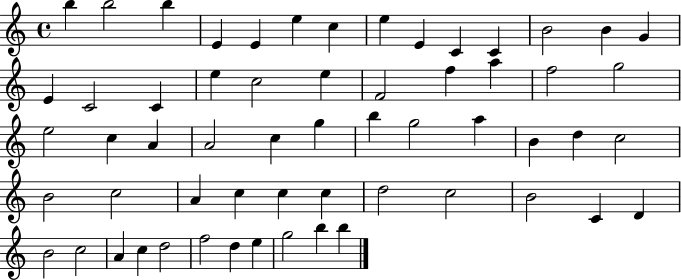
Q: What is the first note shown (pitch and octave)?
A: B5